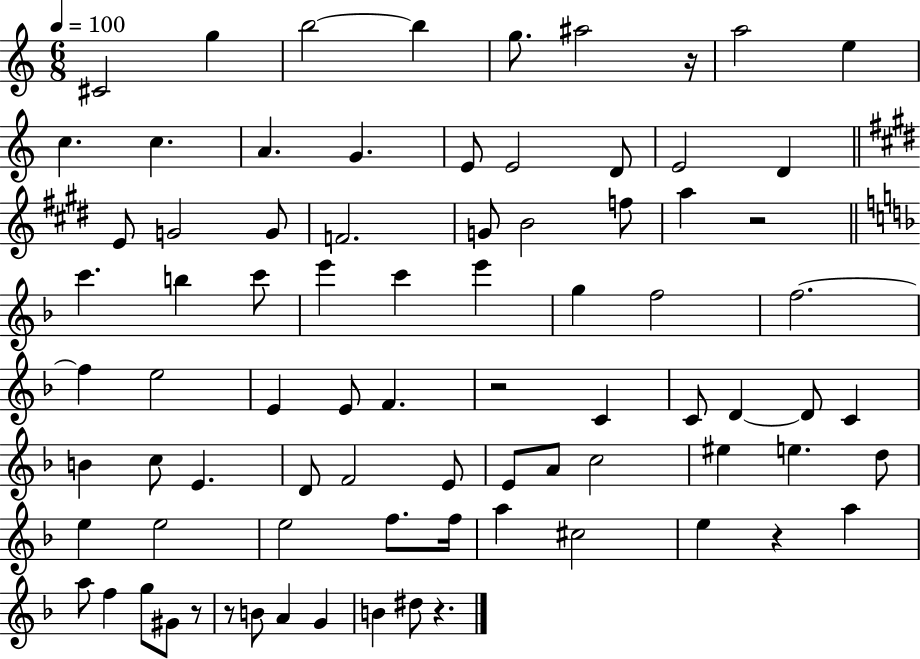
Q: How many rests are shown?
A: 7